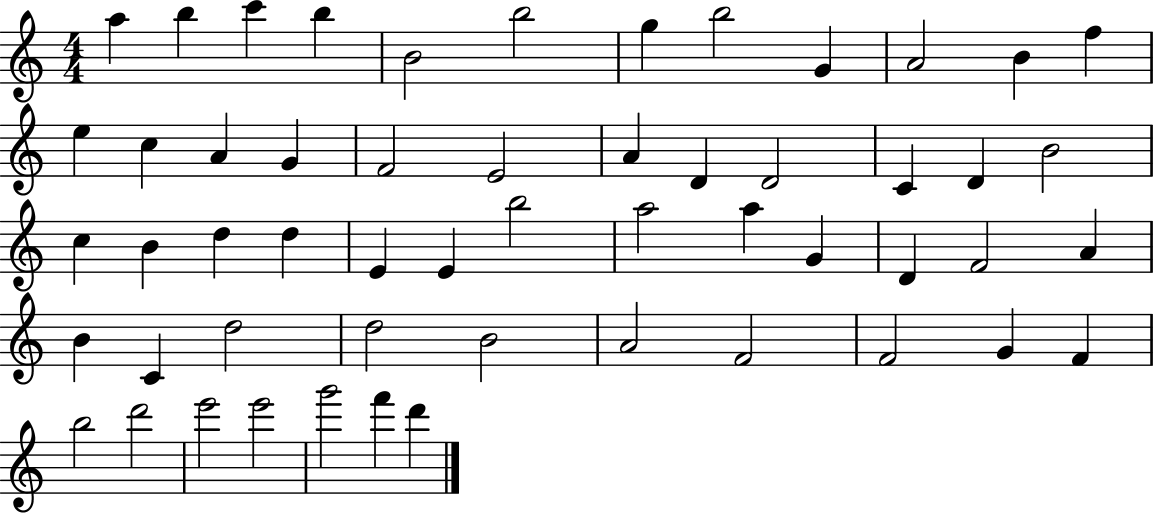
A5/q B5/q C6/q B5/q B4/h B5/h G5/q B5/h G4/q A4/h B4/q F5/q E5/q C5/q A4/q G4/q F4/h E4/h A4/q D4/q D4/h C4/q D4/q B4/h C5/q B4/q D5/q D5/q E4/q E4/q B5/h A5/h A5/q G4/q D4/q F4/h A4/q B4/q C4/q D5/h D5/h B4/h A4/h F4/h F4/h G4/q F4/q B5/h D6/h E6/h E6/h G6/h F6/q D6/q